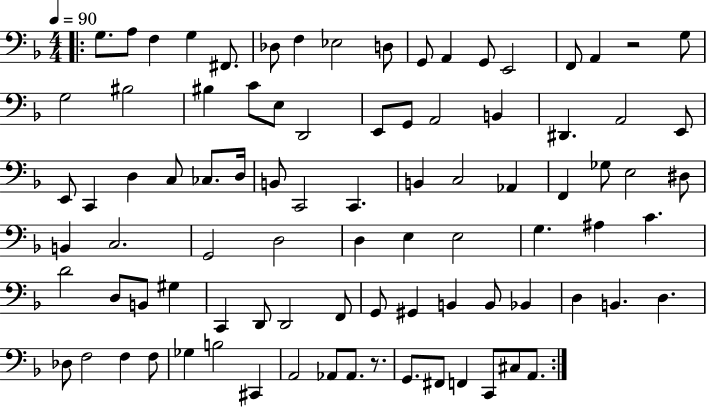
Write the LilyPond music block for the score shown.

{
  \clef bass
  \numericTimeSignature
  \time 4/4
  \key f \major
  \tempo 4 = 90
  \repeat volta 2 { \bar ".|:" g8. a8 f4 g4 fis,8. | des8 f4 ees2 d8 | g,8 a,4 g,8 e,2 | f,8 a,4 r2 g8 | \break g2 bis2 | bis4 c'8 e8 d,2 | e,8 g,8 a,2 b,4 | dis,4. a,2 e,8 | \break e,8 c,4 d4 c8 ces8. d16 | b,8 c,2 c,4. | b,4 c2 aes,4 | f,4 ges8 e2 dis8 | \break b,4 c2. | g,2 d2 | d4 e4 e2 | g4. ais4 c'4. | \break d'2 d8 b,8 gis4 | c,4 d,8 d,2 f,8 | g,8 gis,4 b,4 b,8 bes,4 | d4 b,4. d4. | \break des8 f2 f4 f8 | ges4 b2 cis,4 | a,2 aes,8 aes,8. r8. | g,8. fis,8 f,4 c,8 cis8 a,8. | \break }
}